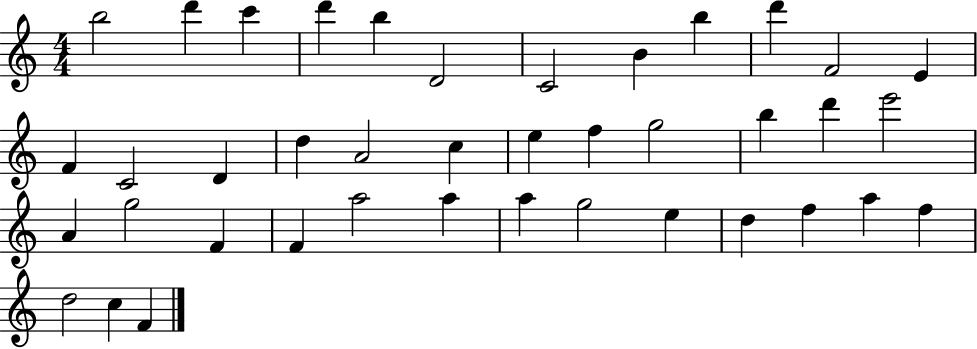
{
  \clef treble
  \numericTimeSignature
  \time 4/4
  \key c \major
  b''2 d'''4 c'''4 | d'''4 b''4 d'2 | c'2 b'4 b''4 | d'''4 f'2 e'4 | \break f'4 c'2 d'4 | d''4 a'2 c''4 | e''4 f''4 g''2 | b''4 d'''4 e'''2 | \break a'4 g''2 f'4 | f'4 a''2 a''4 | a''4 g''2 e''4 | d''4 f''4 a''4 f''4 | \break d''2 c''4 f'4 | \bar "|."
}